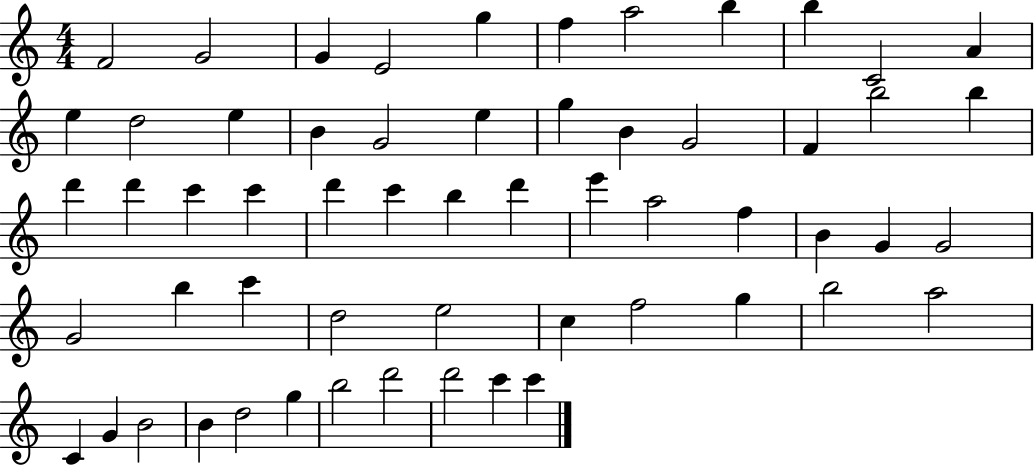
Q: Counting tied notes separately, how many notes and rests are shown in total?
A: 58